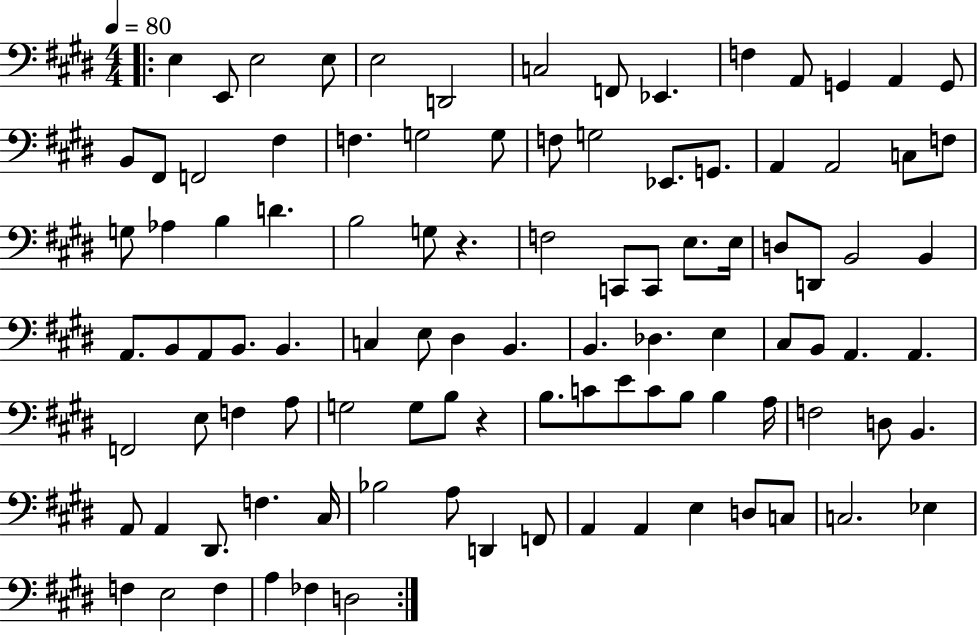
{
  \clef bass
  \numericTimeSignature
  \time 4/4
  \key e \major
  \tempo 4 = 80
  \repeat volta 2 { \bar ".|:" e4 e,8 e2 e8 | e2 d,2 | c2 f,8 ees,4. | f4 a,8 g,4 a,4 g,8 | \break b,8 fis,8 f,2 fis4 | f4. g2 g8 | f8 g2 ees,8. g,8. | a,4 a,2 c8 f8 | \break g8 aes4 b4 d'4. | b2 g8 r4. | f2 c,8 c,8 e8. e16 | d8 d,8 b,2 b,4 | \break a,8. b,8 a,8 b,8. b,4. | c4 e8 dis4 b,4. | b,4. des4. e4 | cis8 b,8 a,4. a,4. | \break f,2 e8 f4 a8 | g2 g8 b8 r4 | b8. c'8 e'8 c'8 b8 b4 a16 | f2 d8 b,4. | \break a,8 a,4 dis,8. f4. cis16 | bes2 a8 d,4 f,8 | a,4 a,4 e4 d8 c8 | c2. ees4 | \break f4 e2 f4 | a4 fes4 d2 | }
}